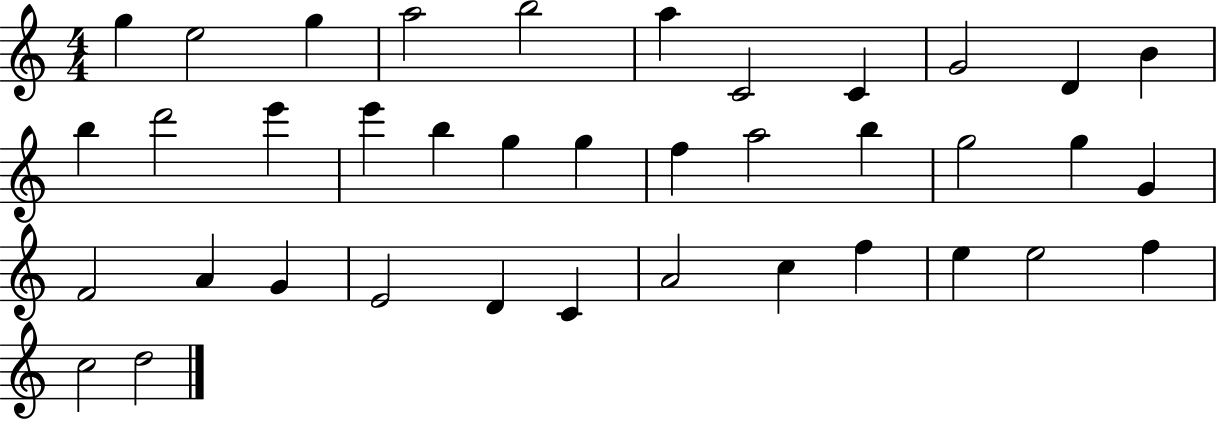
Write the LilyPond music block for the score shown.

{
  \clef treble
  \numericTimeSignature
  \time 4/4
  \key c \major
  g''4 e''2 g''4 | a''2 b''2 | a''4 c'2 c'4 | g'2 d'4 b'4 | \break b''4 d'''2 e'''4 | e'''4 b''4 g''4 g''4 | f''4 a''2 b''4 | g''2 g''4 g'4 | \break f'2 a'4 g'4 | e'2 d'4 c'4 | a'2 c''4 f''4 | e''4 e''2 f''4 | \break c''2 d''2 | \bar "|."
}